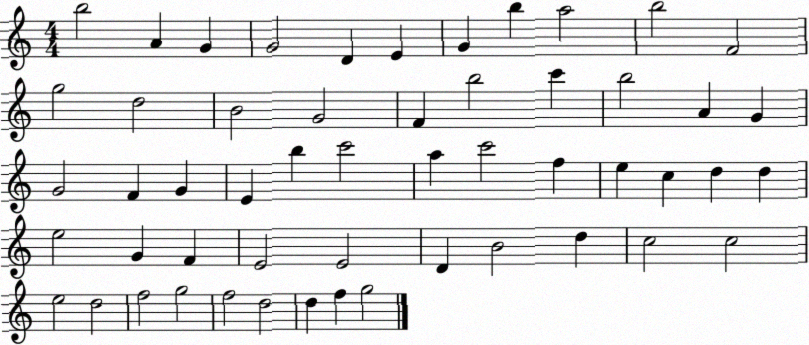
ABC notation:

X:1
T:
M:4/4
L:1/8
K:C
b4 A2 G2 | G4 D2 E2 | G2 b2 a4 | b4 F4 |
g4 d4 | B4 G4 | F2 b4 c'2 | b4 A2 G2 |
G4 F2 G2 | E2 b2 c'4 | a2 c'4 f2 | e2 c2 d2 d2 |
e4 G2 F2 | E4 E4 | D2 B4 d2 | c4 c4 |
e4 d4 | f4 g4 | f4 d4 | d2 f2 g4 |]